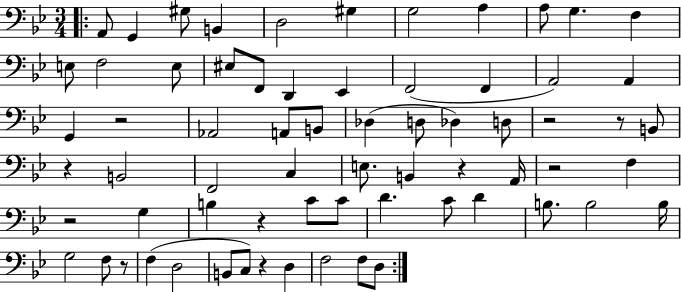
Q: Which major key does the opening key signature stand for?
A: Bb major